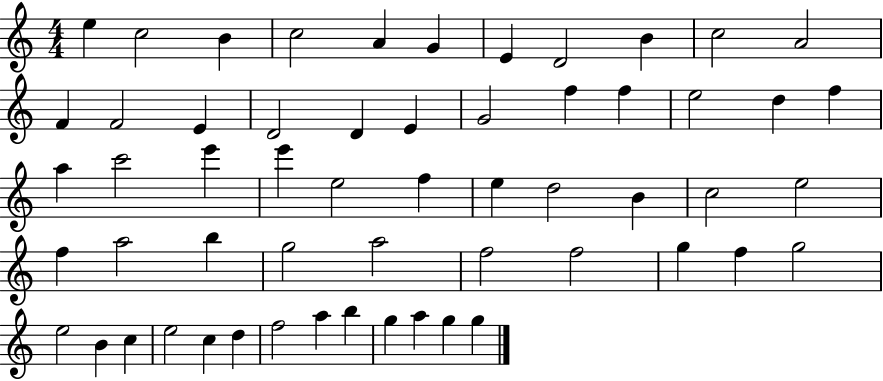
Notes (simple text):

E5/q C5/h B4/q C5/h A4/q G4/q E4/q D4/h B4/q C5/h A4/h F4/q F4/h E4/q D4/h D4/q E4/q G4/h F5/q F5/q E5/h D5/q F5/q A5/q C6/h E6/q E6/q E5/h F5/q E5/q D5/h B4/q C5/h E5/h F5/q A5/h B5/q G5/h A5/h F5/h F5/h G5/q F5/q G5/h E5/h B4/q C5/q E5/h C5/q D5/q F5/h A5/q B5/q G5/q A5/q G5/q G5/q